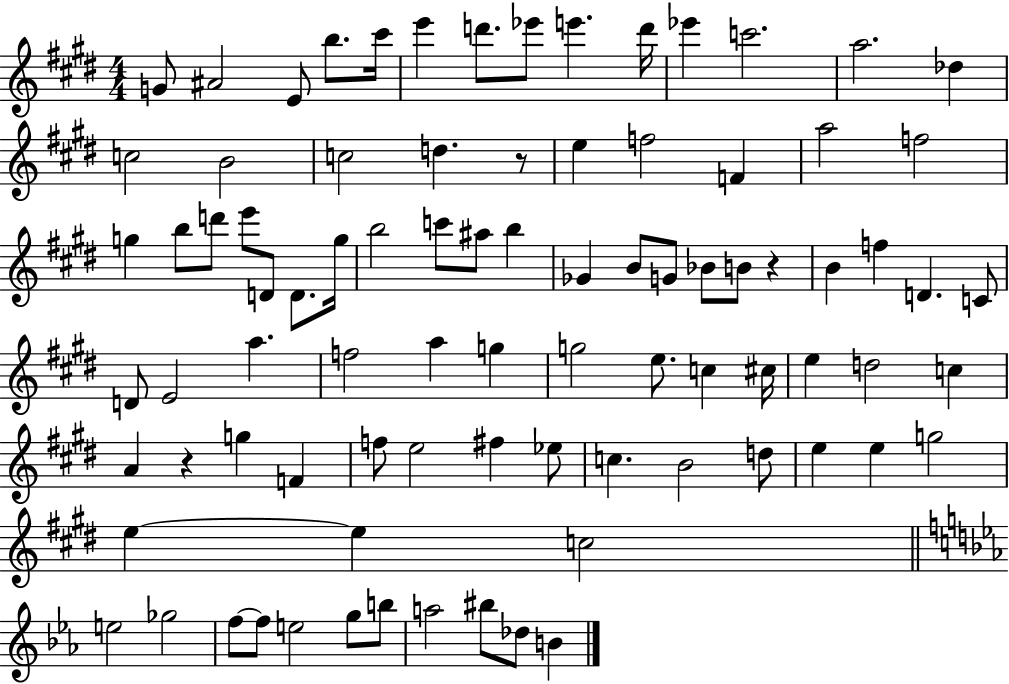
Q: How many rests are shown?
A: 3